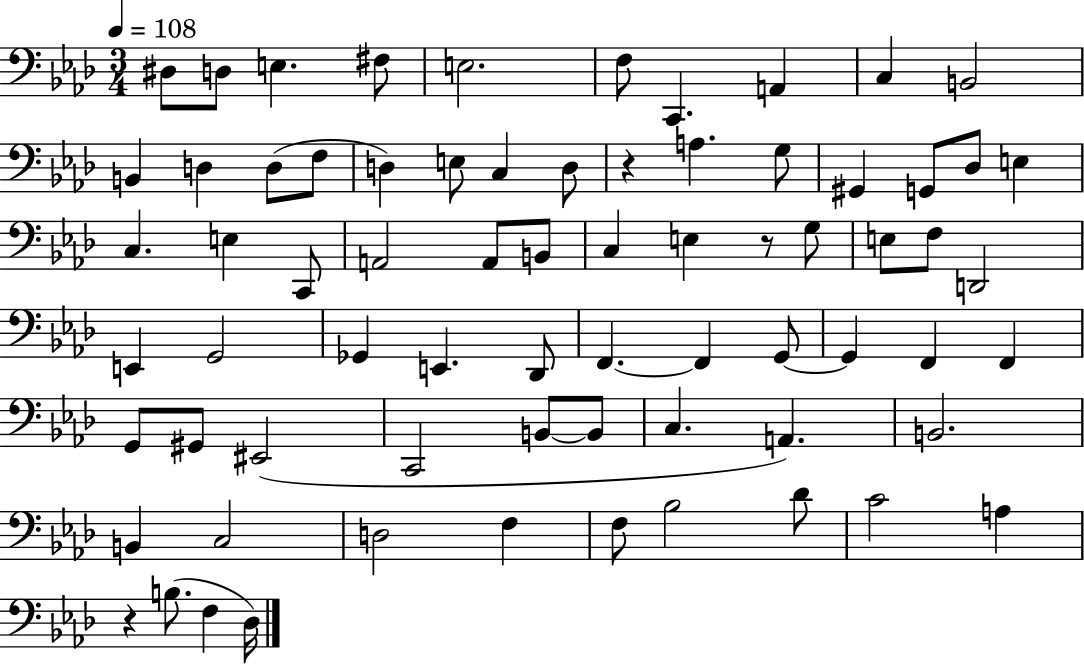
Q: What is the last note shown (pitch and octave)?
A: Db3